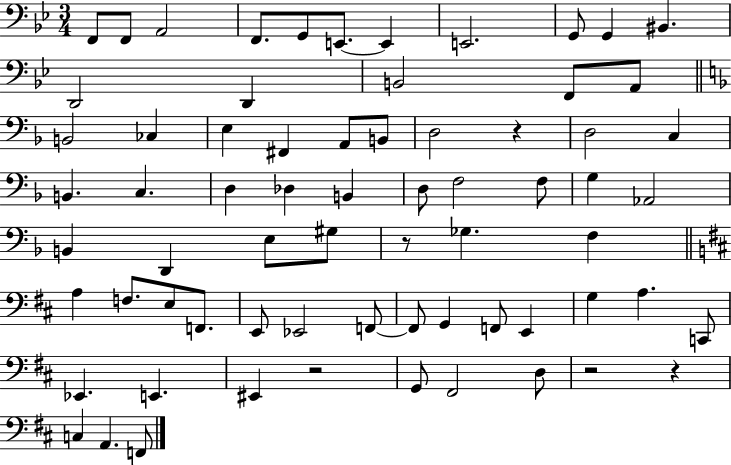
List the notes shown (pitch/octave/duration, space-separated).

F2/e F2/e A2/h F2/e. G2/e E2/e. E2/q E2/h. G2/e G2/q B#2/q. D2/h D2/q B2/h F2/e A2/e B2/h Cb3/q E3/q F#2/q A2/e B2/e D3/h R/q D3/h C3/q B2/q. C3/q. D3/q Db3/q B2/q D3/e F3/h F3/e G3/q Ab2/h B2/q D2/q E3/e G#3/e R/e Gb3/q. F3/q A3/q F3/e. E3/e F2/e. E2/e Eb2/h F2/e F2/e G2/q F2/e E2/q G3/q A3/q. C2/e Eb2/q. E2/q. E#2/q R/h G2/e F#2/h D3/e R/h R/q C3/q A2/q. F2/e